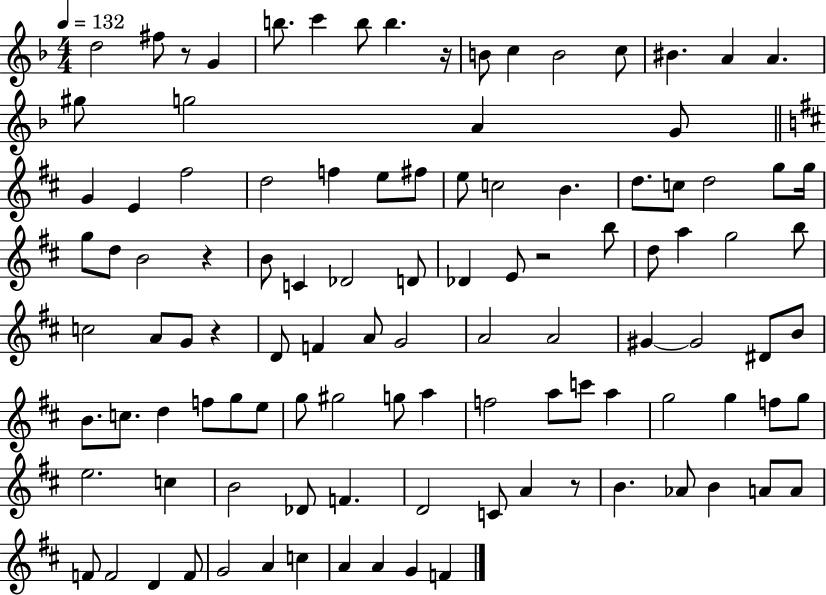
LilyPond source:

{
  \clef treble
  \numericTimeSignature
  \time 4/4
  \key f \major
  \tempo 4 = 132
  d''2 fis''8 r8 g'4 | b''8. c'''4 b''8 b''4. r16 | b'8 c''4 b'2 c''8 | bis'4. a'4 a'4. | \break gis''8 g''2 a'4 g'8 | \bar "||" \break \key b \minor g'4 e'4 fis''2 | d''2 f''4 e''8 fis''8 | e''8 c''2 b'4. | d''8. c''8 d''2 g''8 g''16 | \break g''8 d''8 b'2 r4 | b'8 c'4 des'2 d'8 | des'4 e'8 r2 b''8 | d''8 a''4 g''2 b''8 | \break c''2 a'8 g'8 r4 | d'8 f'4 a'8 g'2 | a'2 a'2 | gis'4~ gis'2 dis'8 b'8 | \break b'8. c''8. d''4 f''8 g''8 e''8 | g''8 gis''2 g''8 a''4 | f''2 a''8 c'''8 a''4 | g''2 g''4 f''8 g''8 | \break e''2. c''4 | b'2 des'8 f'4. | d'2 c'8 a'4 r8 | b'4. aes'8 b'4 a'8 a'8 | \break f'8 f'2 d'4 f'8 | g'2 a'4 c''4 | a'4 a'4 g'4 f'4 | \bar "|."
}